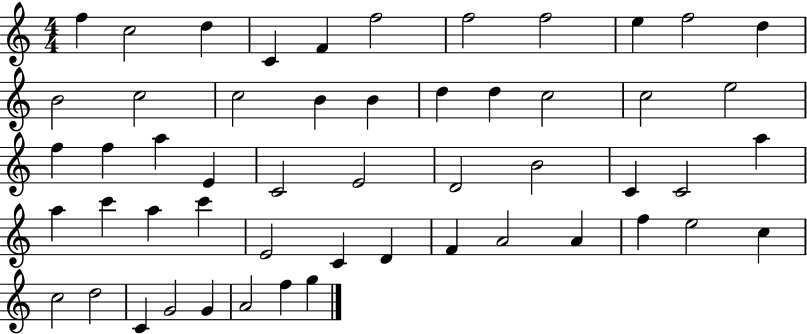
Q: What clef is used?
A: treble